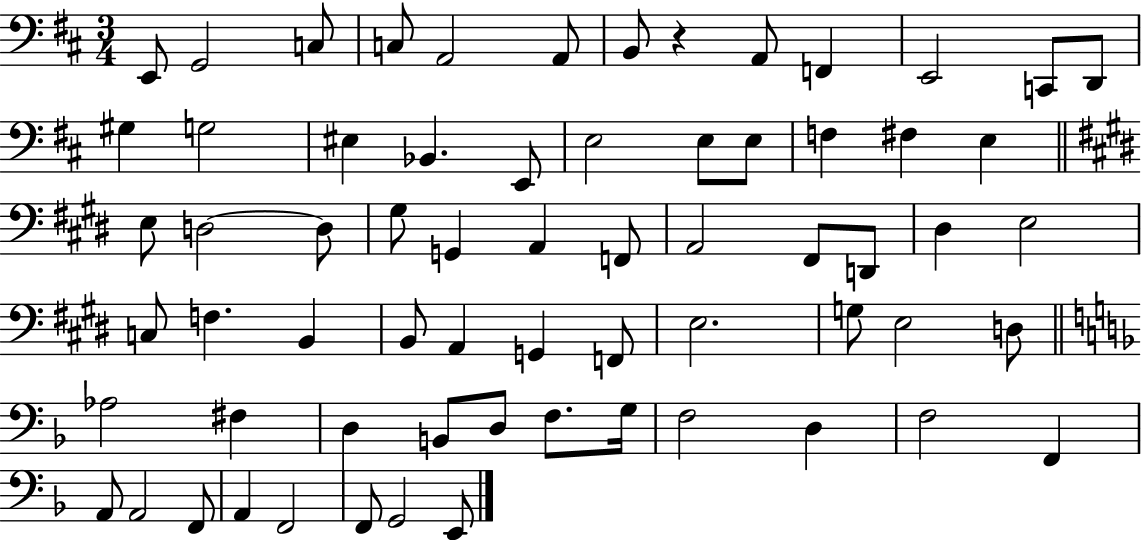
E2/e G2/h C3/e C3/e A2/h A2/e B2/e R/q A2/e F2/q E2/h C2/e D2/e G#3/q G3/h E#3/q Bb2/q. E2/e E3/h E3/e E3/e F3/q F#3/q E3/q E3/e D3/h D3/e G#3/e G2/q A2/q F2/e A2/h F#2/e D2/e D#3/q E3/h C3/e F3/q. B2/q B2/e A2/q G2/q F2/e E3/h. G3/e E3/h D3/e Ab3/h F#3/q D3/q B2/e D3/e F3/e. G3/s F3/h D3/q F3/h F2/q A2/e A2/h F2/e A2/q F2/h F2/e G2/h E2/e